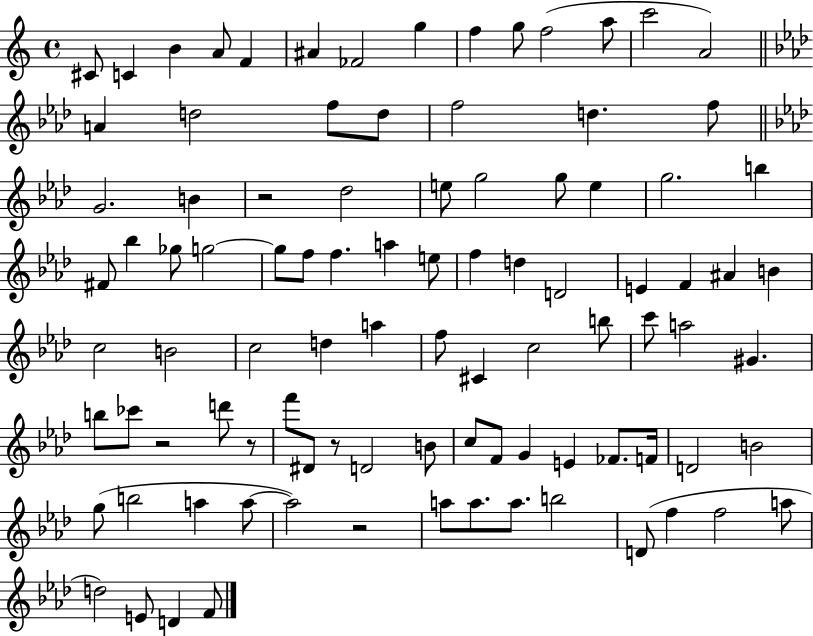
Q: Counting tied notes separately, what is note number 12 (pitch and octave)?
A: A5